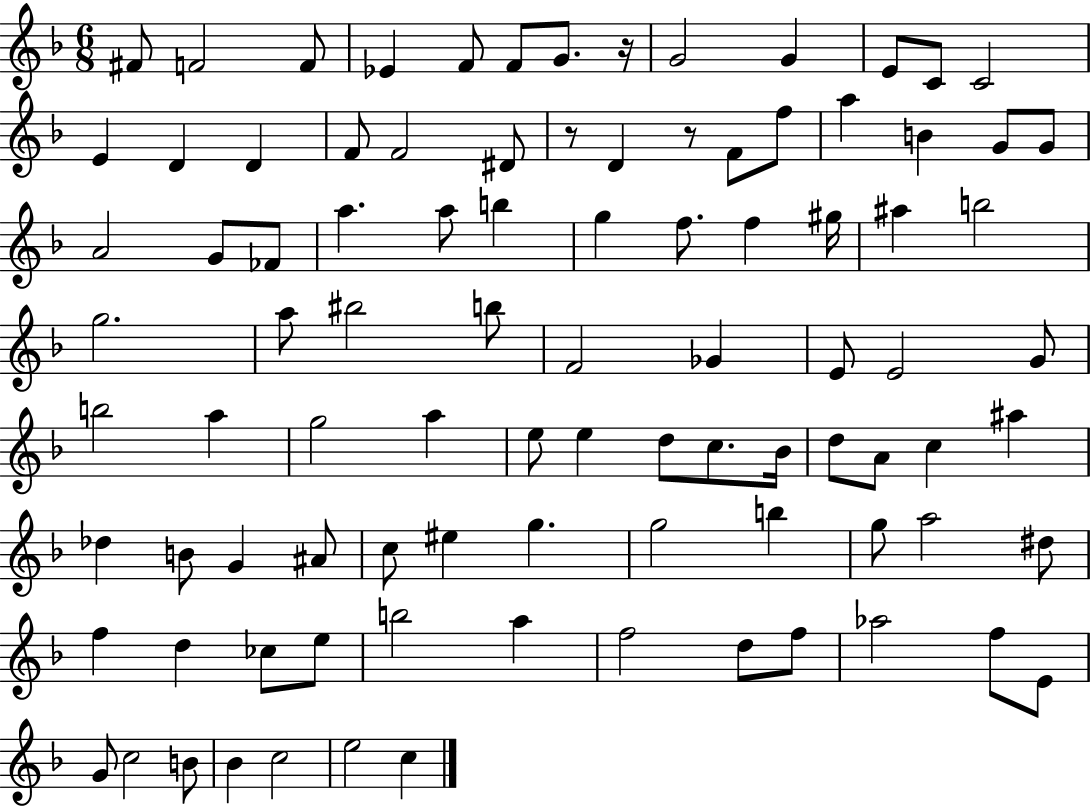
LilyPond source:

{
  \clef treble
  \numericTimeSignature
  \time 6/8
  \key f \major
  fis'8 f'2 f'8 | ees'4 f'8 f'8 g'8. r16 | g'2 g'4 | e'8 c'8 c'2 | \break e'4 d'4 d'4 | f'8 f'2 dis'8 | r8 d'4 r8 f'8 f''8 | a''4 b'4 g'8 g'8 | \break a'2 g'8 fes'8 | a''4. a''8 b''4 | g''4 f''8. f''4 gis''16 | ais''4 b''2 | \break g''2. | a''8 bis''2 b''8 | f'2 ges'4 | e'8 e'2 g'8 | \break b''2 a''4 | g''2 a''4 | e''8 e''4 d''8 c''8. bes'16 | d''8 a'8 c''4 ais''4 | \break des''4 b'8 g'4 ais'8 | c''8 eis''4 g''4. | g''2 b''4 | g''8 a''2 dis''8 | \break f''4 d''4 ces''8 e''8 | b''2 a''4 | f''2 d''8 f''8 | aes''2 f''8 e'8 | \break g'8 c''2 b'8 | bes'4 c''2 | e''2 c''4 | \bar "|."
}